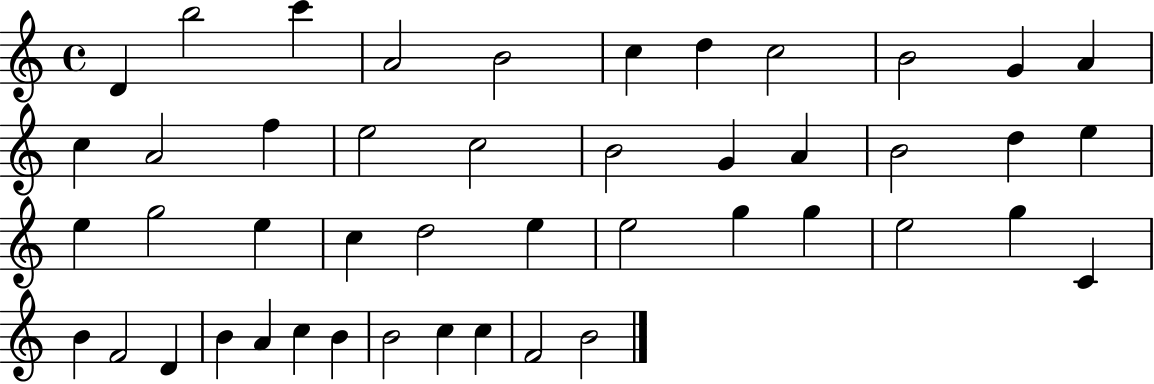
X:1
T:
M:C
L:1/8
K:C
D2 b4 c'2 | A4 B4 | c2 d2 c4 | B4 G2 A2 |
c2 A4 f2 | e4 c4 | B4 G2 A2 | B4 d2 e2 |
e2 g4 e2 | c2 d4 e2 | e4 g2 g2 | e4 g2 C2 |
B2 F4 D2 | B2 A2 c2 B2 | B4 c2 c2 | F4 B4 |]